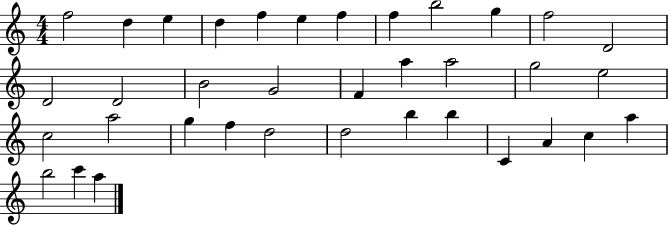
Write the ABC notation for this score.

X:1
T:
M:4/4
L:1/8
K:C
f4 d2 e2 | d2 f2 e2 f2 | f2 b4 g2 | f4 D4 |
D4 D4 | B4 G4 | F2 a2 a4 | g4 e4 |
c4 a4 | g2 f2 d4 | d4 b2 b2 | C2 A2 c2 a2 |
b4 c'2 a2 |]